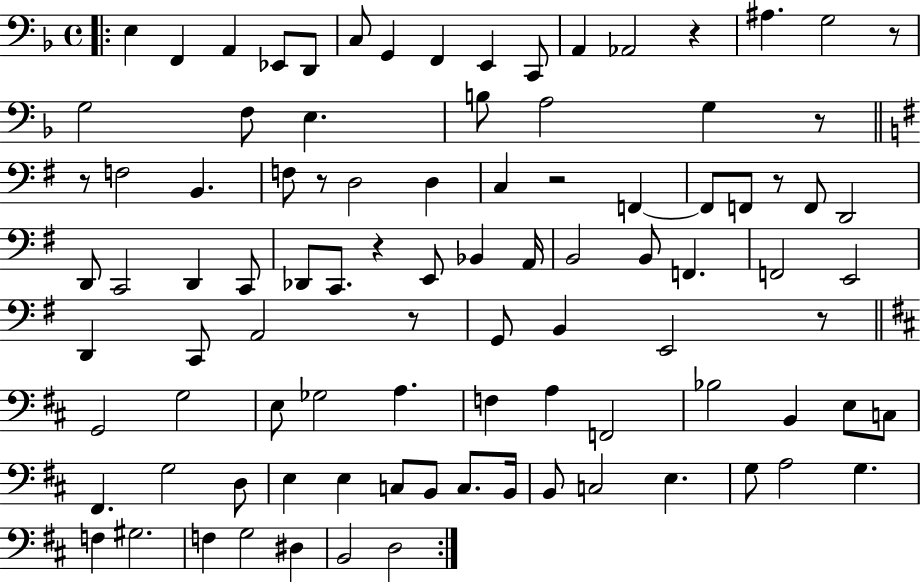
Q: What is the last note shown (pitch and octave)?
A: D3